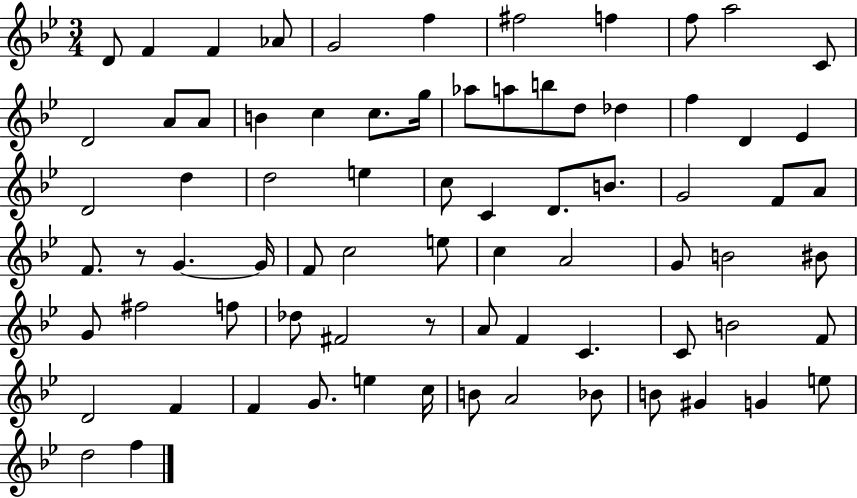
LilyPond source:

{
  \clef treble
  \numericTimeSignature
  \time 3/4
  \key bes \major
  d'8 f'4 f'4 aes'8 | g'2 f''4 | fis''2 f''4 | f''8 a''2 c'8 | \break d'2 a'8 a'8 | b'4 c''4 c''8. g''16 | aes''8 a''8 b''8 d''8 des''4 | f''4 d'4 ees'4 | \break d'2 d''4 | d''2 e''4 | c''8 c'4 d'8. b'8. | g'2 f'8 a'8 | \break f'8. r8 g'4.~ g'16 | f'8 c''2 e''8 | c''4 a'2 | g'8 b'2 bis'8 | \break g'8 fis''2 f''8 | des''8 fis'2 r8 | a'8 f'4 c'4. | c'8 b'2 f'8 | \break d'2 f'4 | f'4 g'8. e''4 c''16 | b'8 a'2 bes'8 | b'8 gis'4 g'4 e''8 | \break d''2 f''4 | \bar "|."
}